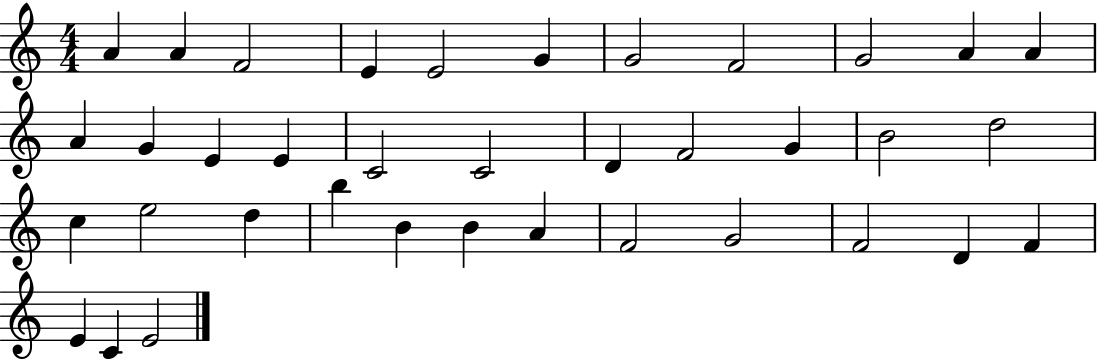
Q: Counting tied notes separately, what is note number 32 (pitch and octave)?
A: F4